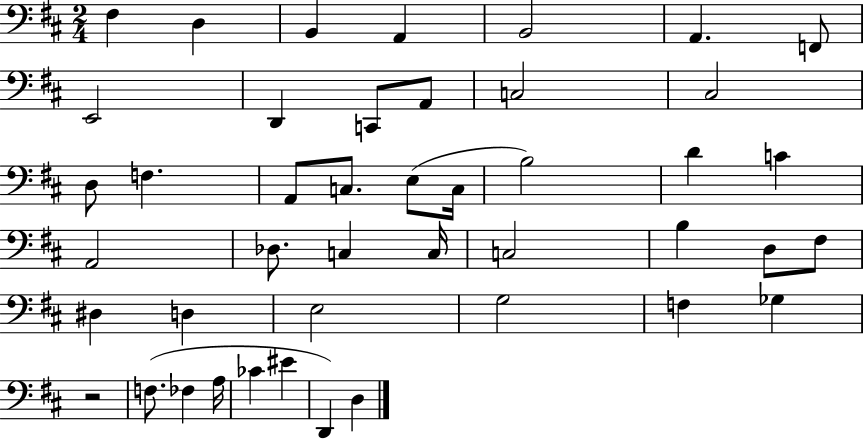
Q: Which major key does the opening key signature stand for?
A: D major